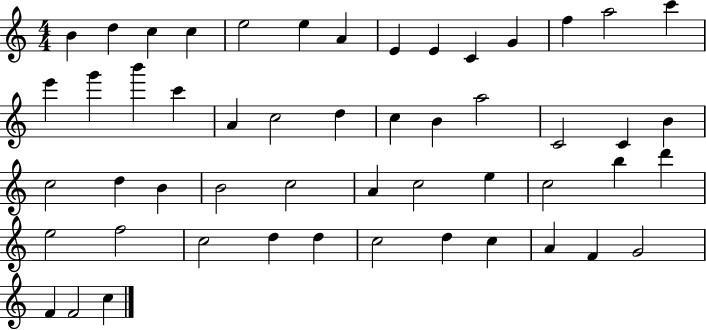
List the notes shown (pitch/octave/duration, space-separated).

B4/q D5/q C5/q C5/q E5/h E5/q A4/q E4/q E4/q C4/q G4/q F5/q A5/h C6/q E6/q G6/q B6/q C6/q A4/q C5/h D5/q C5/q B4/q A5/h C4/h C4/q B4/q C5/h D5/q B4/q B4/h C5/h A4/q C5/h E5/q C5/h B5/q D6/q E5/h F5/h C5/h D5/q D5/q C5/h D5/q C5/q A4/q F4/q G4/h F4/q F4/h C5/q